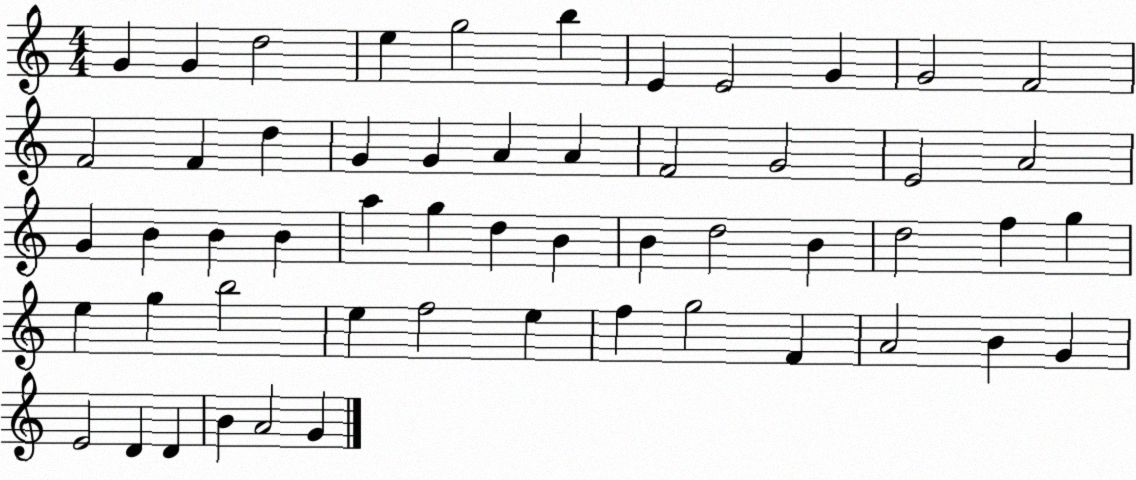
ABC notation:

X:1
T:
M:4/4
L:1/8
K:C
G2 G2 d4 | e2 g4 b2 | E2 E4 G2 | G4 F4 |
F4 F2 d2 | G2 G2 A2 A2 | F4 G4 | E4 A4 |
G2 B2 B2 B2 | a2 g2 d2 B2 | B2 d4 B2 | d4 f2 g2 |
e2 g2 b4 | e2 f4 e2 | f2 g4 F2 | A4 B2 G2 |
E4 D2 D2 | B2 A4 G2 |]